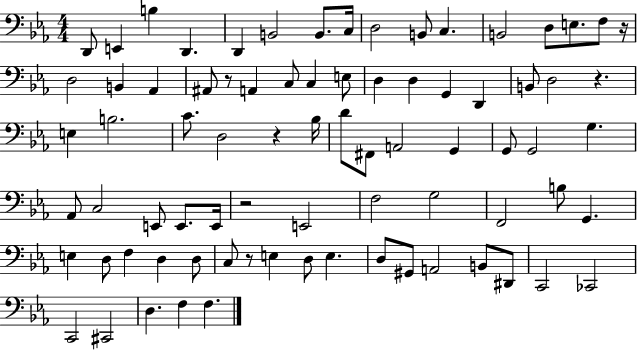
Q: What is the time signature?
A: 4/4